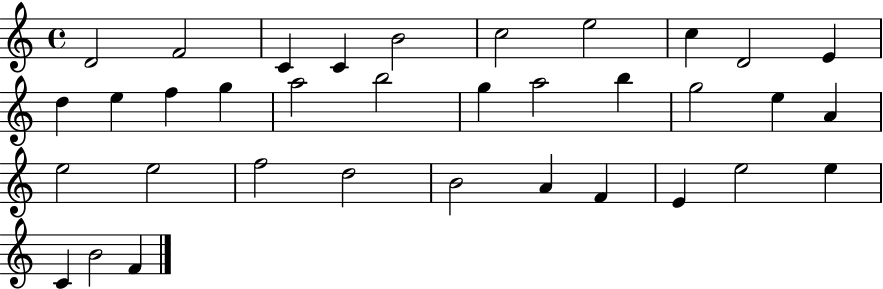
{
  \clef treble
  \time 4/4
  \defaultTimeSignature
  \key c \major
  d'2 f'2 | c'4 c'4 b'2 | c''2 e''2 | c''4 d'2 e'4 | \break d''4 e''4 f''4 g''4 | a''2 b''2 | g''4 a''2 b''4 | g''2 e''4 a'4 | \break e''2 e''2 | f''2 d''2 | b'2 a'4 f'4 | e'4 e''2 e''4 | \break c'4 b'2 f'4 | \bar "|."
}